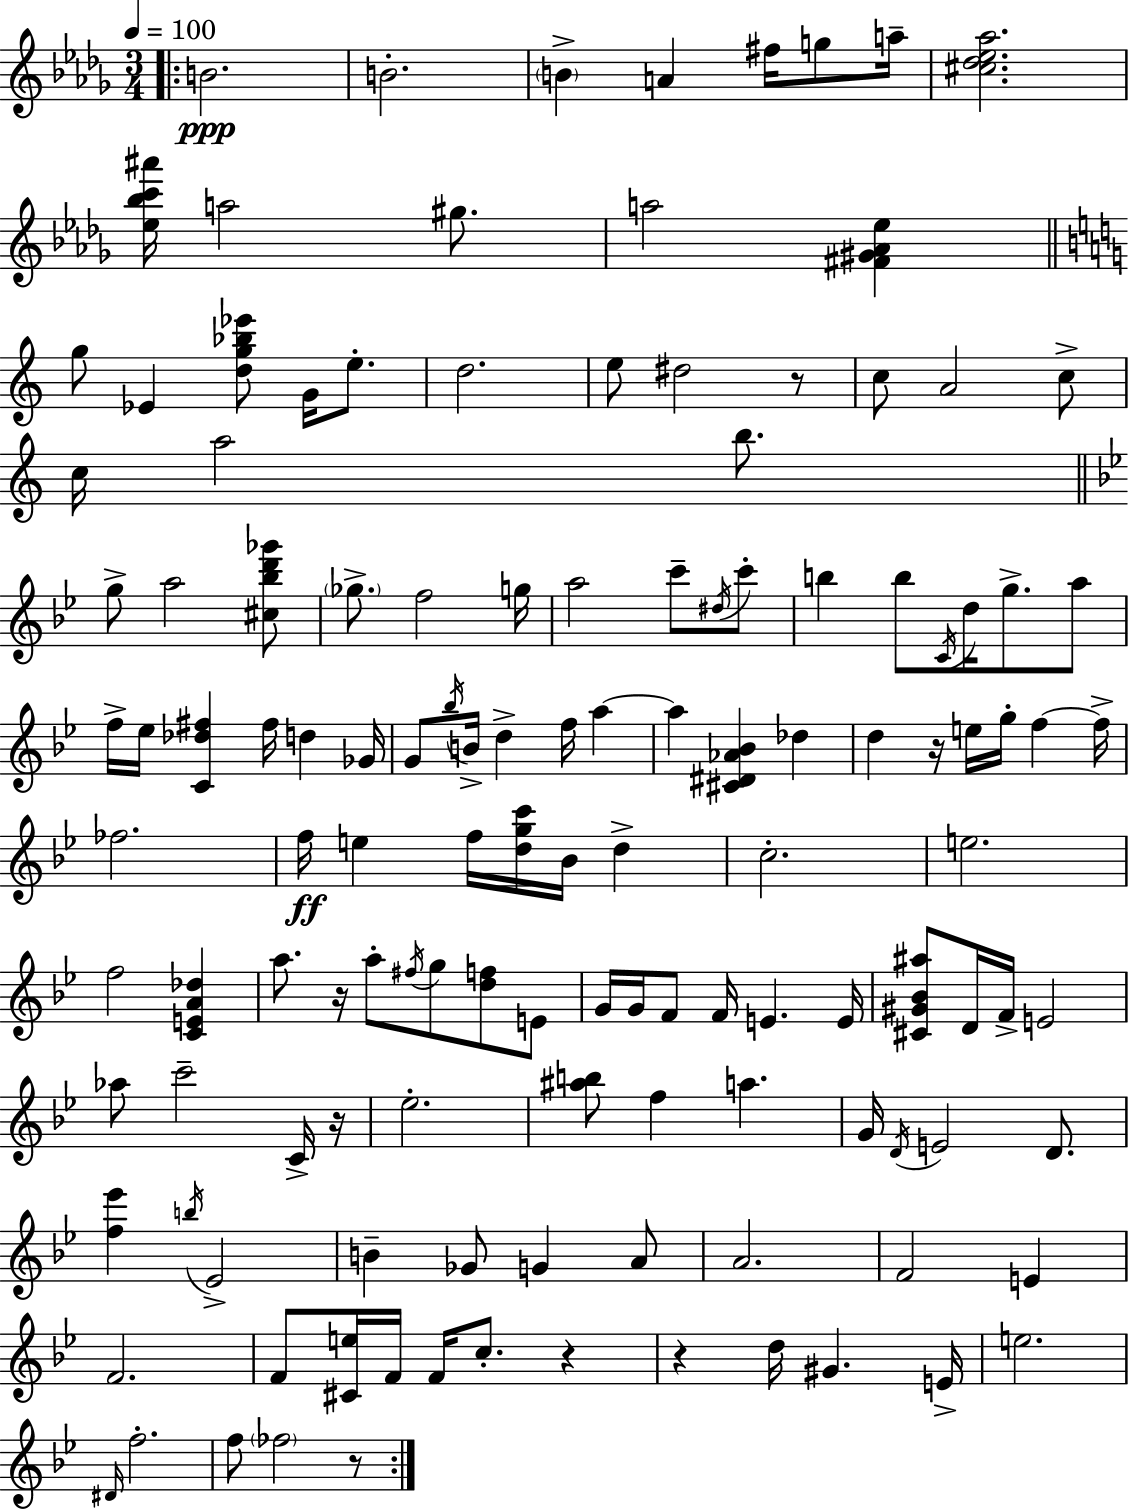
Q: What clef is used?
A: treble